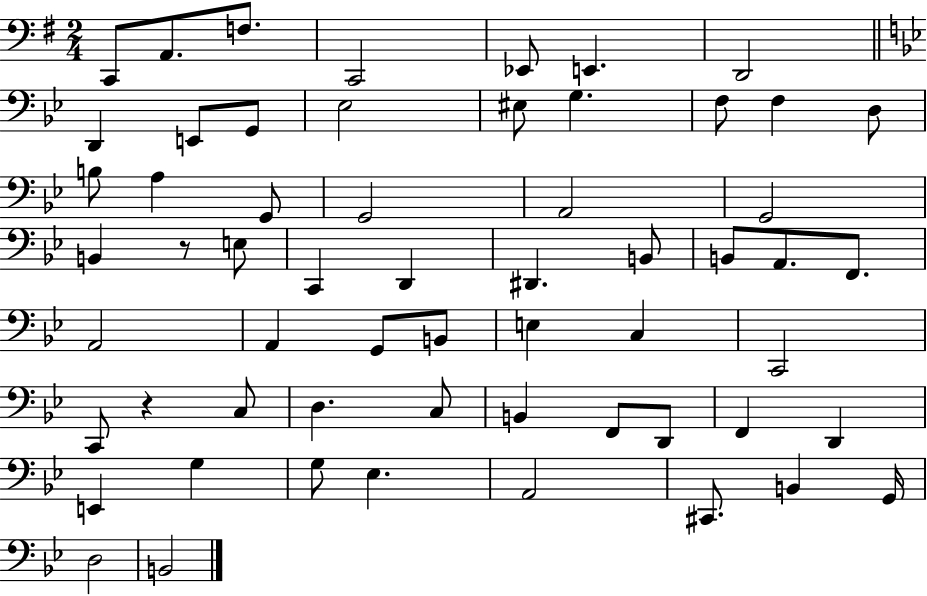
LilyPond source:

{
  \clef bass
  \numericTimeSignature
  \time 2/4
  \key g \major
  c,8 a,8. f8. | c,2 | ees,8 e,4. | d,2 | \break \bar "||" \break \key g \minor d,4 e,8 g,8 | ees2 | eis8 g4. | f8 f4 d8 | \break b8 a4 g,8 | g,2 | a,2 | g,2 | \break b,4 r8 e8 | c,4 d,4 | dis,4. b,8 | b,8 a,8. f,8. | \break a,2 | a,4 g,8 b,8 | e4 c4 | c,2 | \break c,8 r4 c8 | d4. c8 | b,4 f,8 d,8 | f,4 d,4 | \break e,4 g4 | g8 ees4. | a,2 | cis,8. b,4 g,16 | \break d2 | b,2 | \bar "|."
}